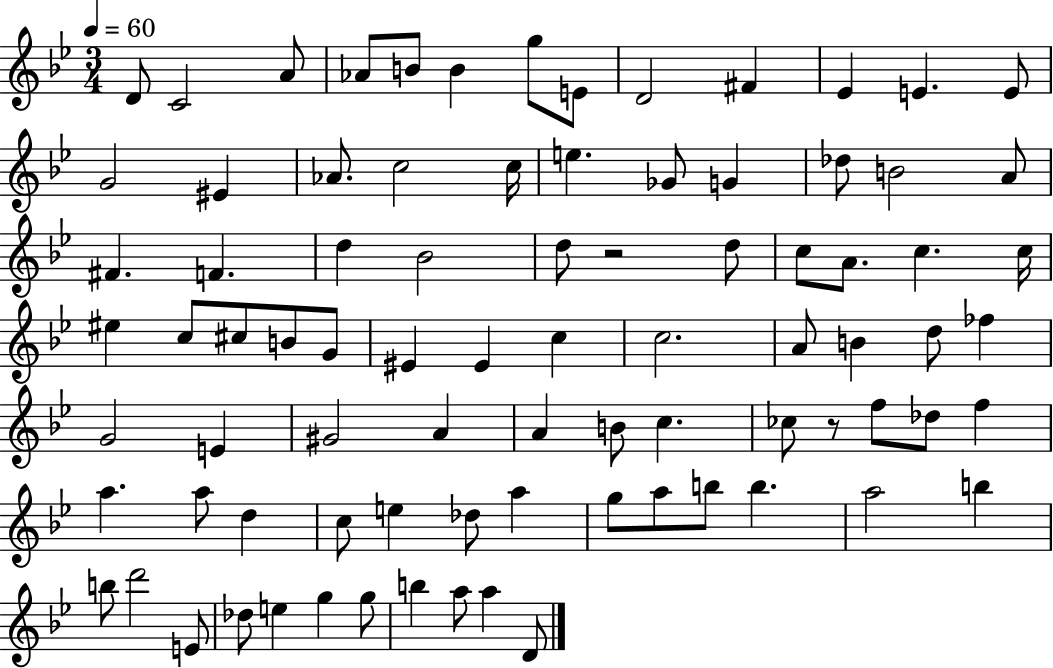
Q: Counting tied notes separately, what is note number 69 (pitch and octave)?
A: B5